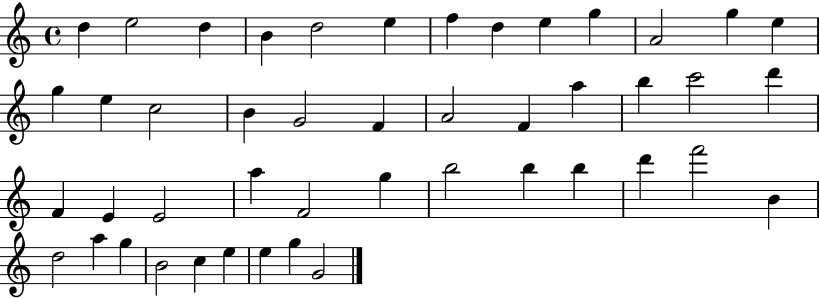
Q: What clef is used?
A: treble